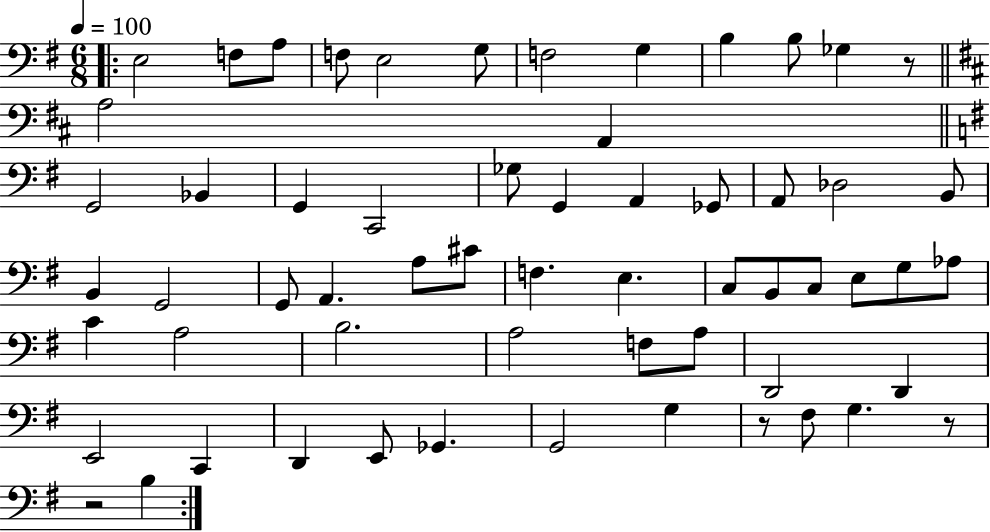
E3/h F3/e A3/e F3/e E3/h G3/e F3/h G3/q B3/q B3/e Gb3/q R/e A3/h A2/q G2/h Bb2/q G2/q C2/h Gb3/e G2/q A2/q Gb2/e A2/e Db3/h B2/e B2/q G2/h G2/e A2/q. A3/e C#4/e F3/q. E3/q. C3/e B2/e C3/e E3/e G3/e Ab3/e C4/q A3/h B3/h. A3/h F3/e A3/e D2/h D2/q E2/h C2/q D2/q E2/e Gb2/q. G2/h G3/q R/e F#3/e G3/q. R/e R/h B3/q